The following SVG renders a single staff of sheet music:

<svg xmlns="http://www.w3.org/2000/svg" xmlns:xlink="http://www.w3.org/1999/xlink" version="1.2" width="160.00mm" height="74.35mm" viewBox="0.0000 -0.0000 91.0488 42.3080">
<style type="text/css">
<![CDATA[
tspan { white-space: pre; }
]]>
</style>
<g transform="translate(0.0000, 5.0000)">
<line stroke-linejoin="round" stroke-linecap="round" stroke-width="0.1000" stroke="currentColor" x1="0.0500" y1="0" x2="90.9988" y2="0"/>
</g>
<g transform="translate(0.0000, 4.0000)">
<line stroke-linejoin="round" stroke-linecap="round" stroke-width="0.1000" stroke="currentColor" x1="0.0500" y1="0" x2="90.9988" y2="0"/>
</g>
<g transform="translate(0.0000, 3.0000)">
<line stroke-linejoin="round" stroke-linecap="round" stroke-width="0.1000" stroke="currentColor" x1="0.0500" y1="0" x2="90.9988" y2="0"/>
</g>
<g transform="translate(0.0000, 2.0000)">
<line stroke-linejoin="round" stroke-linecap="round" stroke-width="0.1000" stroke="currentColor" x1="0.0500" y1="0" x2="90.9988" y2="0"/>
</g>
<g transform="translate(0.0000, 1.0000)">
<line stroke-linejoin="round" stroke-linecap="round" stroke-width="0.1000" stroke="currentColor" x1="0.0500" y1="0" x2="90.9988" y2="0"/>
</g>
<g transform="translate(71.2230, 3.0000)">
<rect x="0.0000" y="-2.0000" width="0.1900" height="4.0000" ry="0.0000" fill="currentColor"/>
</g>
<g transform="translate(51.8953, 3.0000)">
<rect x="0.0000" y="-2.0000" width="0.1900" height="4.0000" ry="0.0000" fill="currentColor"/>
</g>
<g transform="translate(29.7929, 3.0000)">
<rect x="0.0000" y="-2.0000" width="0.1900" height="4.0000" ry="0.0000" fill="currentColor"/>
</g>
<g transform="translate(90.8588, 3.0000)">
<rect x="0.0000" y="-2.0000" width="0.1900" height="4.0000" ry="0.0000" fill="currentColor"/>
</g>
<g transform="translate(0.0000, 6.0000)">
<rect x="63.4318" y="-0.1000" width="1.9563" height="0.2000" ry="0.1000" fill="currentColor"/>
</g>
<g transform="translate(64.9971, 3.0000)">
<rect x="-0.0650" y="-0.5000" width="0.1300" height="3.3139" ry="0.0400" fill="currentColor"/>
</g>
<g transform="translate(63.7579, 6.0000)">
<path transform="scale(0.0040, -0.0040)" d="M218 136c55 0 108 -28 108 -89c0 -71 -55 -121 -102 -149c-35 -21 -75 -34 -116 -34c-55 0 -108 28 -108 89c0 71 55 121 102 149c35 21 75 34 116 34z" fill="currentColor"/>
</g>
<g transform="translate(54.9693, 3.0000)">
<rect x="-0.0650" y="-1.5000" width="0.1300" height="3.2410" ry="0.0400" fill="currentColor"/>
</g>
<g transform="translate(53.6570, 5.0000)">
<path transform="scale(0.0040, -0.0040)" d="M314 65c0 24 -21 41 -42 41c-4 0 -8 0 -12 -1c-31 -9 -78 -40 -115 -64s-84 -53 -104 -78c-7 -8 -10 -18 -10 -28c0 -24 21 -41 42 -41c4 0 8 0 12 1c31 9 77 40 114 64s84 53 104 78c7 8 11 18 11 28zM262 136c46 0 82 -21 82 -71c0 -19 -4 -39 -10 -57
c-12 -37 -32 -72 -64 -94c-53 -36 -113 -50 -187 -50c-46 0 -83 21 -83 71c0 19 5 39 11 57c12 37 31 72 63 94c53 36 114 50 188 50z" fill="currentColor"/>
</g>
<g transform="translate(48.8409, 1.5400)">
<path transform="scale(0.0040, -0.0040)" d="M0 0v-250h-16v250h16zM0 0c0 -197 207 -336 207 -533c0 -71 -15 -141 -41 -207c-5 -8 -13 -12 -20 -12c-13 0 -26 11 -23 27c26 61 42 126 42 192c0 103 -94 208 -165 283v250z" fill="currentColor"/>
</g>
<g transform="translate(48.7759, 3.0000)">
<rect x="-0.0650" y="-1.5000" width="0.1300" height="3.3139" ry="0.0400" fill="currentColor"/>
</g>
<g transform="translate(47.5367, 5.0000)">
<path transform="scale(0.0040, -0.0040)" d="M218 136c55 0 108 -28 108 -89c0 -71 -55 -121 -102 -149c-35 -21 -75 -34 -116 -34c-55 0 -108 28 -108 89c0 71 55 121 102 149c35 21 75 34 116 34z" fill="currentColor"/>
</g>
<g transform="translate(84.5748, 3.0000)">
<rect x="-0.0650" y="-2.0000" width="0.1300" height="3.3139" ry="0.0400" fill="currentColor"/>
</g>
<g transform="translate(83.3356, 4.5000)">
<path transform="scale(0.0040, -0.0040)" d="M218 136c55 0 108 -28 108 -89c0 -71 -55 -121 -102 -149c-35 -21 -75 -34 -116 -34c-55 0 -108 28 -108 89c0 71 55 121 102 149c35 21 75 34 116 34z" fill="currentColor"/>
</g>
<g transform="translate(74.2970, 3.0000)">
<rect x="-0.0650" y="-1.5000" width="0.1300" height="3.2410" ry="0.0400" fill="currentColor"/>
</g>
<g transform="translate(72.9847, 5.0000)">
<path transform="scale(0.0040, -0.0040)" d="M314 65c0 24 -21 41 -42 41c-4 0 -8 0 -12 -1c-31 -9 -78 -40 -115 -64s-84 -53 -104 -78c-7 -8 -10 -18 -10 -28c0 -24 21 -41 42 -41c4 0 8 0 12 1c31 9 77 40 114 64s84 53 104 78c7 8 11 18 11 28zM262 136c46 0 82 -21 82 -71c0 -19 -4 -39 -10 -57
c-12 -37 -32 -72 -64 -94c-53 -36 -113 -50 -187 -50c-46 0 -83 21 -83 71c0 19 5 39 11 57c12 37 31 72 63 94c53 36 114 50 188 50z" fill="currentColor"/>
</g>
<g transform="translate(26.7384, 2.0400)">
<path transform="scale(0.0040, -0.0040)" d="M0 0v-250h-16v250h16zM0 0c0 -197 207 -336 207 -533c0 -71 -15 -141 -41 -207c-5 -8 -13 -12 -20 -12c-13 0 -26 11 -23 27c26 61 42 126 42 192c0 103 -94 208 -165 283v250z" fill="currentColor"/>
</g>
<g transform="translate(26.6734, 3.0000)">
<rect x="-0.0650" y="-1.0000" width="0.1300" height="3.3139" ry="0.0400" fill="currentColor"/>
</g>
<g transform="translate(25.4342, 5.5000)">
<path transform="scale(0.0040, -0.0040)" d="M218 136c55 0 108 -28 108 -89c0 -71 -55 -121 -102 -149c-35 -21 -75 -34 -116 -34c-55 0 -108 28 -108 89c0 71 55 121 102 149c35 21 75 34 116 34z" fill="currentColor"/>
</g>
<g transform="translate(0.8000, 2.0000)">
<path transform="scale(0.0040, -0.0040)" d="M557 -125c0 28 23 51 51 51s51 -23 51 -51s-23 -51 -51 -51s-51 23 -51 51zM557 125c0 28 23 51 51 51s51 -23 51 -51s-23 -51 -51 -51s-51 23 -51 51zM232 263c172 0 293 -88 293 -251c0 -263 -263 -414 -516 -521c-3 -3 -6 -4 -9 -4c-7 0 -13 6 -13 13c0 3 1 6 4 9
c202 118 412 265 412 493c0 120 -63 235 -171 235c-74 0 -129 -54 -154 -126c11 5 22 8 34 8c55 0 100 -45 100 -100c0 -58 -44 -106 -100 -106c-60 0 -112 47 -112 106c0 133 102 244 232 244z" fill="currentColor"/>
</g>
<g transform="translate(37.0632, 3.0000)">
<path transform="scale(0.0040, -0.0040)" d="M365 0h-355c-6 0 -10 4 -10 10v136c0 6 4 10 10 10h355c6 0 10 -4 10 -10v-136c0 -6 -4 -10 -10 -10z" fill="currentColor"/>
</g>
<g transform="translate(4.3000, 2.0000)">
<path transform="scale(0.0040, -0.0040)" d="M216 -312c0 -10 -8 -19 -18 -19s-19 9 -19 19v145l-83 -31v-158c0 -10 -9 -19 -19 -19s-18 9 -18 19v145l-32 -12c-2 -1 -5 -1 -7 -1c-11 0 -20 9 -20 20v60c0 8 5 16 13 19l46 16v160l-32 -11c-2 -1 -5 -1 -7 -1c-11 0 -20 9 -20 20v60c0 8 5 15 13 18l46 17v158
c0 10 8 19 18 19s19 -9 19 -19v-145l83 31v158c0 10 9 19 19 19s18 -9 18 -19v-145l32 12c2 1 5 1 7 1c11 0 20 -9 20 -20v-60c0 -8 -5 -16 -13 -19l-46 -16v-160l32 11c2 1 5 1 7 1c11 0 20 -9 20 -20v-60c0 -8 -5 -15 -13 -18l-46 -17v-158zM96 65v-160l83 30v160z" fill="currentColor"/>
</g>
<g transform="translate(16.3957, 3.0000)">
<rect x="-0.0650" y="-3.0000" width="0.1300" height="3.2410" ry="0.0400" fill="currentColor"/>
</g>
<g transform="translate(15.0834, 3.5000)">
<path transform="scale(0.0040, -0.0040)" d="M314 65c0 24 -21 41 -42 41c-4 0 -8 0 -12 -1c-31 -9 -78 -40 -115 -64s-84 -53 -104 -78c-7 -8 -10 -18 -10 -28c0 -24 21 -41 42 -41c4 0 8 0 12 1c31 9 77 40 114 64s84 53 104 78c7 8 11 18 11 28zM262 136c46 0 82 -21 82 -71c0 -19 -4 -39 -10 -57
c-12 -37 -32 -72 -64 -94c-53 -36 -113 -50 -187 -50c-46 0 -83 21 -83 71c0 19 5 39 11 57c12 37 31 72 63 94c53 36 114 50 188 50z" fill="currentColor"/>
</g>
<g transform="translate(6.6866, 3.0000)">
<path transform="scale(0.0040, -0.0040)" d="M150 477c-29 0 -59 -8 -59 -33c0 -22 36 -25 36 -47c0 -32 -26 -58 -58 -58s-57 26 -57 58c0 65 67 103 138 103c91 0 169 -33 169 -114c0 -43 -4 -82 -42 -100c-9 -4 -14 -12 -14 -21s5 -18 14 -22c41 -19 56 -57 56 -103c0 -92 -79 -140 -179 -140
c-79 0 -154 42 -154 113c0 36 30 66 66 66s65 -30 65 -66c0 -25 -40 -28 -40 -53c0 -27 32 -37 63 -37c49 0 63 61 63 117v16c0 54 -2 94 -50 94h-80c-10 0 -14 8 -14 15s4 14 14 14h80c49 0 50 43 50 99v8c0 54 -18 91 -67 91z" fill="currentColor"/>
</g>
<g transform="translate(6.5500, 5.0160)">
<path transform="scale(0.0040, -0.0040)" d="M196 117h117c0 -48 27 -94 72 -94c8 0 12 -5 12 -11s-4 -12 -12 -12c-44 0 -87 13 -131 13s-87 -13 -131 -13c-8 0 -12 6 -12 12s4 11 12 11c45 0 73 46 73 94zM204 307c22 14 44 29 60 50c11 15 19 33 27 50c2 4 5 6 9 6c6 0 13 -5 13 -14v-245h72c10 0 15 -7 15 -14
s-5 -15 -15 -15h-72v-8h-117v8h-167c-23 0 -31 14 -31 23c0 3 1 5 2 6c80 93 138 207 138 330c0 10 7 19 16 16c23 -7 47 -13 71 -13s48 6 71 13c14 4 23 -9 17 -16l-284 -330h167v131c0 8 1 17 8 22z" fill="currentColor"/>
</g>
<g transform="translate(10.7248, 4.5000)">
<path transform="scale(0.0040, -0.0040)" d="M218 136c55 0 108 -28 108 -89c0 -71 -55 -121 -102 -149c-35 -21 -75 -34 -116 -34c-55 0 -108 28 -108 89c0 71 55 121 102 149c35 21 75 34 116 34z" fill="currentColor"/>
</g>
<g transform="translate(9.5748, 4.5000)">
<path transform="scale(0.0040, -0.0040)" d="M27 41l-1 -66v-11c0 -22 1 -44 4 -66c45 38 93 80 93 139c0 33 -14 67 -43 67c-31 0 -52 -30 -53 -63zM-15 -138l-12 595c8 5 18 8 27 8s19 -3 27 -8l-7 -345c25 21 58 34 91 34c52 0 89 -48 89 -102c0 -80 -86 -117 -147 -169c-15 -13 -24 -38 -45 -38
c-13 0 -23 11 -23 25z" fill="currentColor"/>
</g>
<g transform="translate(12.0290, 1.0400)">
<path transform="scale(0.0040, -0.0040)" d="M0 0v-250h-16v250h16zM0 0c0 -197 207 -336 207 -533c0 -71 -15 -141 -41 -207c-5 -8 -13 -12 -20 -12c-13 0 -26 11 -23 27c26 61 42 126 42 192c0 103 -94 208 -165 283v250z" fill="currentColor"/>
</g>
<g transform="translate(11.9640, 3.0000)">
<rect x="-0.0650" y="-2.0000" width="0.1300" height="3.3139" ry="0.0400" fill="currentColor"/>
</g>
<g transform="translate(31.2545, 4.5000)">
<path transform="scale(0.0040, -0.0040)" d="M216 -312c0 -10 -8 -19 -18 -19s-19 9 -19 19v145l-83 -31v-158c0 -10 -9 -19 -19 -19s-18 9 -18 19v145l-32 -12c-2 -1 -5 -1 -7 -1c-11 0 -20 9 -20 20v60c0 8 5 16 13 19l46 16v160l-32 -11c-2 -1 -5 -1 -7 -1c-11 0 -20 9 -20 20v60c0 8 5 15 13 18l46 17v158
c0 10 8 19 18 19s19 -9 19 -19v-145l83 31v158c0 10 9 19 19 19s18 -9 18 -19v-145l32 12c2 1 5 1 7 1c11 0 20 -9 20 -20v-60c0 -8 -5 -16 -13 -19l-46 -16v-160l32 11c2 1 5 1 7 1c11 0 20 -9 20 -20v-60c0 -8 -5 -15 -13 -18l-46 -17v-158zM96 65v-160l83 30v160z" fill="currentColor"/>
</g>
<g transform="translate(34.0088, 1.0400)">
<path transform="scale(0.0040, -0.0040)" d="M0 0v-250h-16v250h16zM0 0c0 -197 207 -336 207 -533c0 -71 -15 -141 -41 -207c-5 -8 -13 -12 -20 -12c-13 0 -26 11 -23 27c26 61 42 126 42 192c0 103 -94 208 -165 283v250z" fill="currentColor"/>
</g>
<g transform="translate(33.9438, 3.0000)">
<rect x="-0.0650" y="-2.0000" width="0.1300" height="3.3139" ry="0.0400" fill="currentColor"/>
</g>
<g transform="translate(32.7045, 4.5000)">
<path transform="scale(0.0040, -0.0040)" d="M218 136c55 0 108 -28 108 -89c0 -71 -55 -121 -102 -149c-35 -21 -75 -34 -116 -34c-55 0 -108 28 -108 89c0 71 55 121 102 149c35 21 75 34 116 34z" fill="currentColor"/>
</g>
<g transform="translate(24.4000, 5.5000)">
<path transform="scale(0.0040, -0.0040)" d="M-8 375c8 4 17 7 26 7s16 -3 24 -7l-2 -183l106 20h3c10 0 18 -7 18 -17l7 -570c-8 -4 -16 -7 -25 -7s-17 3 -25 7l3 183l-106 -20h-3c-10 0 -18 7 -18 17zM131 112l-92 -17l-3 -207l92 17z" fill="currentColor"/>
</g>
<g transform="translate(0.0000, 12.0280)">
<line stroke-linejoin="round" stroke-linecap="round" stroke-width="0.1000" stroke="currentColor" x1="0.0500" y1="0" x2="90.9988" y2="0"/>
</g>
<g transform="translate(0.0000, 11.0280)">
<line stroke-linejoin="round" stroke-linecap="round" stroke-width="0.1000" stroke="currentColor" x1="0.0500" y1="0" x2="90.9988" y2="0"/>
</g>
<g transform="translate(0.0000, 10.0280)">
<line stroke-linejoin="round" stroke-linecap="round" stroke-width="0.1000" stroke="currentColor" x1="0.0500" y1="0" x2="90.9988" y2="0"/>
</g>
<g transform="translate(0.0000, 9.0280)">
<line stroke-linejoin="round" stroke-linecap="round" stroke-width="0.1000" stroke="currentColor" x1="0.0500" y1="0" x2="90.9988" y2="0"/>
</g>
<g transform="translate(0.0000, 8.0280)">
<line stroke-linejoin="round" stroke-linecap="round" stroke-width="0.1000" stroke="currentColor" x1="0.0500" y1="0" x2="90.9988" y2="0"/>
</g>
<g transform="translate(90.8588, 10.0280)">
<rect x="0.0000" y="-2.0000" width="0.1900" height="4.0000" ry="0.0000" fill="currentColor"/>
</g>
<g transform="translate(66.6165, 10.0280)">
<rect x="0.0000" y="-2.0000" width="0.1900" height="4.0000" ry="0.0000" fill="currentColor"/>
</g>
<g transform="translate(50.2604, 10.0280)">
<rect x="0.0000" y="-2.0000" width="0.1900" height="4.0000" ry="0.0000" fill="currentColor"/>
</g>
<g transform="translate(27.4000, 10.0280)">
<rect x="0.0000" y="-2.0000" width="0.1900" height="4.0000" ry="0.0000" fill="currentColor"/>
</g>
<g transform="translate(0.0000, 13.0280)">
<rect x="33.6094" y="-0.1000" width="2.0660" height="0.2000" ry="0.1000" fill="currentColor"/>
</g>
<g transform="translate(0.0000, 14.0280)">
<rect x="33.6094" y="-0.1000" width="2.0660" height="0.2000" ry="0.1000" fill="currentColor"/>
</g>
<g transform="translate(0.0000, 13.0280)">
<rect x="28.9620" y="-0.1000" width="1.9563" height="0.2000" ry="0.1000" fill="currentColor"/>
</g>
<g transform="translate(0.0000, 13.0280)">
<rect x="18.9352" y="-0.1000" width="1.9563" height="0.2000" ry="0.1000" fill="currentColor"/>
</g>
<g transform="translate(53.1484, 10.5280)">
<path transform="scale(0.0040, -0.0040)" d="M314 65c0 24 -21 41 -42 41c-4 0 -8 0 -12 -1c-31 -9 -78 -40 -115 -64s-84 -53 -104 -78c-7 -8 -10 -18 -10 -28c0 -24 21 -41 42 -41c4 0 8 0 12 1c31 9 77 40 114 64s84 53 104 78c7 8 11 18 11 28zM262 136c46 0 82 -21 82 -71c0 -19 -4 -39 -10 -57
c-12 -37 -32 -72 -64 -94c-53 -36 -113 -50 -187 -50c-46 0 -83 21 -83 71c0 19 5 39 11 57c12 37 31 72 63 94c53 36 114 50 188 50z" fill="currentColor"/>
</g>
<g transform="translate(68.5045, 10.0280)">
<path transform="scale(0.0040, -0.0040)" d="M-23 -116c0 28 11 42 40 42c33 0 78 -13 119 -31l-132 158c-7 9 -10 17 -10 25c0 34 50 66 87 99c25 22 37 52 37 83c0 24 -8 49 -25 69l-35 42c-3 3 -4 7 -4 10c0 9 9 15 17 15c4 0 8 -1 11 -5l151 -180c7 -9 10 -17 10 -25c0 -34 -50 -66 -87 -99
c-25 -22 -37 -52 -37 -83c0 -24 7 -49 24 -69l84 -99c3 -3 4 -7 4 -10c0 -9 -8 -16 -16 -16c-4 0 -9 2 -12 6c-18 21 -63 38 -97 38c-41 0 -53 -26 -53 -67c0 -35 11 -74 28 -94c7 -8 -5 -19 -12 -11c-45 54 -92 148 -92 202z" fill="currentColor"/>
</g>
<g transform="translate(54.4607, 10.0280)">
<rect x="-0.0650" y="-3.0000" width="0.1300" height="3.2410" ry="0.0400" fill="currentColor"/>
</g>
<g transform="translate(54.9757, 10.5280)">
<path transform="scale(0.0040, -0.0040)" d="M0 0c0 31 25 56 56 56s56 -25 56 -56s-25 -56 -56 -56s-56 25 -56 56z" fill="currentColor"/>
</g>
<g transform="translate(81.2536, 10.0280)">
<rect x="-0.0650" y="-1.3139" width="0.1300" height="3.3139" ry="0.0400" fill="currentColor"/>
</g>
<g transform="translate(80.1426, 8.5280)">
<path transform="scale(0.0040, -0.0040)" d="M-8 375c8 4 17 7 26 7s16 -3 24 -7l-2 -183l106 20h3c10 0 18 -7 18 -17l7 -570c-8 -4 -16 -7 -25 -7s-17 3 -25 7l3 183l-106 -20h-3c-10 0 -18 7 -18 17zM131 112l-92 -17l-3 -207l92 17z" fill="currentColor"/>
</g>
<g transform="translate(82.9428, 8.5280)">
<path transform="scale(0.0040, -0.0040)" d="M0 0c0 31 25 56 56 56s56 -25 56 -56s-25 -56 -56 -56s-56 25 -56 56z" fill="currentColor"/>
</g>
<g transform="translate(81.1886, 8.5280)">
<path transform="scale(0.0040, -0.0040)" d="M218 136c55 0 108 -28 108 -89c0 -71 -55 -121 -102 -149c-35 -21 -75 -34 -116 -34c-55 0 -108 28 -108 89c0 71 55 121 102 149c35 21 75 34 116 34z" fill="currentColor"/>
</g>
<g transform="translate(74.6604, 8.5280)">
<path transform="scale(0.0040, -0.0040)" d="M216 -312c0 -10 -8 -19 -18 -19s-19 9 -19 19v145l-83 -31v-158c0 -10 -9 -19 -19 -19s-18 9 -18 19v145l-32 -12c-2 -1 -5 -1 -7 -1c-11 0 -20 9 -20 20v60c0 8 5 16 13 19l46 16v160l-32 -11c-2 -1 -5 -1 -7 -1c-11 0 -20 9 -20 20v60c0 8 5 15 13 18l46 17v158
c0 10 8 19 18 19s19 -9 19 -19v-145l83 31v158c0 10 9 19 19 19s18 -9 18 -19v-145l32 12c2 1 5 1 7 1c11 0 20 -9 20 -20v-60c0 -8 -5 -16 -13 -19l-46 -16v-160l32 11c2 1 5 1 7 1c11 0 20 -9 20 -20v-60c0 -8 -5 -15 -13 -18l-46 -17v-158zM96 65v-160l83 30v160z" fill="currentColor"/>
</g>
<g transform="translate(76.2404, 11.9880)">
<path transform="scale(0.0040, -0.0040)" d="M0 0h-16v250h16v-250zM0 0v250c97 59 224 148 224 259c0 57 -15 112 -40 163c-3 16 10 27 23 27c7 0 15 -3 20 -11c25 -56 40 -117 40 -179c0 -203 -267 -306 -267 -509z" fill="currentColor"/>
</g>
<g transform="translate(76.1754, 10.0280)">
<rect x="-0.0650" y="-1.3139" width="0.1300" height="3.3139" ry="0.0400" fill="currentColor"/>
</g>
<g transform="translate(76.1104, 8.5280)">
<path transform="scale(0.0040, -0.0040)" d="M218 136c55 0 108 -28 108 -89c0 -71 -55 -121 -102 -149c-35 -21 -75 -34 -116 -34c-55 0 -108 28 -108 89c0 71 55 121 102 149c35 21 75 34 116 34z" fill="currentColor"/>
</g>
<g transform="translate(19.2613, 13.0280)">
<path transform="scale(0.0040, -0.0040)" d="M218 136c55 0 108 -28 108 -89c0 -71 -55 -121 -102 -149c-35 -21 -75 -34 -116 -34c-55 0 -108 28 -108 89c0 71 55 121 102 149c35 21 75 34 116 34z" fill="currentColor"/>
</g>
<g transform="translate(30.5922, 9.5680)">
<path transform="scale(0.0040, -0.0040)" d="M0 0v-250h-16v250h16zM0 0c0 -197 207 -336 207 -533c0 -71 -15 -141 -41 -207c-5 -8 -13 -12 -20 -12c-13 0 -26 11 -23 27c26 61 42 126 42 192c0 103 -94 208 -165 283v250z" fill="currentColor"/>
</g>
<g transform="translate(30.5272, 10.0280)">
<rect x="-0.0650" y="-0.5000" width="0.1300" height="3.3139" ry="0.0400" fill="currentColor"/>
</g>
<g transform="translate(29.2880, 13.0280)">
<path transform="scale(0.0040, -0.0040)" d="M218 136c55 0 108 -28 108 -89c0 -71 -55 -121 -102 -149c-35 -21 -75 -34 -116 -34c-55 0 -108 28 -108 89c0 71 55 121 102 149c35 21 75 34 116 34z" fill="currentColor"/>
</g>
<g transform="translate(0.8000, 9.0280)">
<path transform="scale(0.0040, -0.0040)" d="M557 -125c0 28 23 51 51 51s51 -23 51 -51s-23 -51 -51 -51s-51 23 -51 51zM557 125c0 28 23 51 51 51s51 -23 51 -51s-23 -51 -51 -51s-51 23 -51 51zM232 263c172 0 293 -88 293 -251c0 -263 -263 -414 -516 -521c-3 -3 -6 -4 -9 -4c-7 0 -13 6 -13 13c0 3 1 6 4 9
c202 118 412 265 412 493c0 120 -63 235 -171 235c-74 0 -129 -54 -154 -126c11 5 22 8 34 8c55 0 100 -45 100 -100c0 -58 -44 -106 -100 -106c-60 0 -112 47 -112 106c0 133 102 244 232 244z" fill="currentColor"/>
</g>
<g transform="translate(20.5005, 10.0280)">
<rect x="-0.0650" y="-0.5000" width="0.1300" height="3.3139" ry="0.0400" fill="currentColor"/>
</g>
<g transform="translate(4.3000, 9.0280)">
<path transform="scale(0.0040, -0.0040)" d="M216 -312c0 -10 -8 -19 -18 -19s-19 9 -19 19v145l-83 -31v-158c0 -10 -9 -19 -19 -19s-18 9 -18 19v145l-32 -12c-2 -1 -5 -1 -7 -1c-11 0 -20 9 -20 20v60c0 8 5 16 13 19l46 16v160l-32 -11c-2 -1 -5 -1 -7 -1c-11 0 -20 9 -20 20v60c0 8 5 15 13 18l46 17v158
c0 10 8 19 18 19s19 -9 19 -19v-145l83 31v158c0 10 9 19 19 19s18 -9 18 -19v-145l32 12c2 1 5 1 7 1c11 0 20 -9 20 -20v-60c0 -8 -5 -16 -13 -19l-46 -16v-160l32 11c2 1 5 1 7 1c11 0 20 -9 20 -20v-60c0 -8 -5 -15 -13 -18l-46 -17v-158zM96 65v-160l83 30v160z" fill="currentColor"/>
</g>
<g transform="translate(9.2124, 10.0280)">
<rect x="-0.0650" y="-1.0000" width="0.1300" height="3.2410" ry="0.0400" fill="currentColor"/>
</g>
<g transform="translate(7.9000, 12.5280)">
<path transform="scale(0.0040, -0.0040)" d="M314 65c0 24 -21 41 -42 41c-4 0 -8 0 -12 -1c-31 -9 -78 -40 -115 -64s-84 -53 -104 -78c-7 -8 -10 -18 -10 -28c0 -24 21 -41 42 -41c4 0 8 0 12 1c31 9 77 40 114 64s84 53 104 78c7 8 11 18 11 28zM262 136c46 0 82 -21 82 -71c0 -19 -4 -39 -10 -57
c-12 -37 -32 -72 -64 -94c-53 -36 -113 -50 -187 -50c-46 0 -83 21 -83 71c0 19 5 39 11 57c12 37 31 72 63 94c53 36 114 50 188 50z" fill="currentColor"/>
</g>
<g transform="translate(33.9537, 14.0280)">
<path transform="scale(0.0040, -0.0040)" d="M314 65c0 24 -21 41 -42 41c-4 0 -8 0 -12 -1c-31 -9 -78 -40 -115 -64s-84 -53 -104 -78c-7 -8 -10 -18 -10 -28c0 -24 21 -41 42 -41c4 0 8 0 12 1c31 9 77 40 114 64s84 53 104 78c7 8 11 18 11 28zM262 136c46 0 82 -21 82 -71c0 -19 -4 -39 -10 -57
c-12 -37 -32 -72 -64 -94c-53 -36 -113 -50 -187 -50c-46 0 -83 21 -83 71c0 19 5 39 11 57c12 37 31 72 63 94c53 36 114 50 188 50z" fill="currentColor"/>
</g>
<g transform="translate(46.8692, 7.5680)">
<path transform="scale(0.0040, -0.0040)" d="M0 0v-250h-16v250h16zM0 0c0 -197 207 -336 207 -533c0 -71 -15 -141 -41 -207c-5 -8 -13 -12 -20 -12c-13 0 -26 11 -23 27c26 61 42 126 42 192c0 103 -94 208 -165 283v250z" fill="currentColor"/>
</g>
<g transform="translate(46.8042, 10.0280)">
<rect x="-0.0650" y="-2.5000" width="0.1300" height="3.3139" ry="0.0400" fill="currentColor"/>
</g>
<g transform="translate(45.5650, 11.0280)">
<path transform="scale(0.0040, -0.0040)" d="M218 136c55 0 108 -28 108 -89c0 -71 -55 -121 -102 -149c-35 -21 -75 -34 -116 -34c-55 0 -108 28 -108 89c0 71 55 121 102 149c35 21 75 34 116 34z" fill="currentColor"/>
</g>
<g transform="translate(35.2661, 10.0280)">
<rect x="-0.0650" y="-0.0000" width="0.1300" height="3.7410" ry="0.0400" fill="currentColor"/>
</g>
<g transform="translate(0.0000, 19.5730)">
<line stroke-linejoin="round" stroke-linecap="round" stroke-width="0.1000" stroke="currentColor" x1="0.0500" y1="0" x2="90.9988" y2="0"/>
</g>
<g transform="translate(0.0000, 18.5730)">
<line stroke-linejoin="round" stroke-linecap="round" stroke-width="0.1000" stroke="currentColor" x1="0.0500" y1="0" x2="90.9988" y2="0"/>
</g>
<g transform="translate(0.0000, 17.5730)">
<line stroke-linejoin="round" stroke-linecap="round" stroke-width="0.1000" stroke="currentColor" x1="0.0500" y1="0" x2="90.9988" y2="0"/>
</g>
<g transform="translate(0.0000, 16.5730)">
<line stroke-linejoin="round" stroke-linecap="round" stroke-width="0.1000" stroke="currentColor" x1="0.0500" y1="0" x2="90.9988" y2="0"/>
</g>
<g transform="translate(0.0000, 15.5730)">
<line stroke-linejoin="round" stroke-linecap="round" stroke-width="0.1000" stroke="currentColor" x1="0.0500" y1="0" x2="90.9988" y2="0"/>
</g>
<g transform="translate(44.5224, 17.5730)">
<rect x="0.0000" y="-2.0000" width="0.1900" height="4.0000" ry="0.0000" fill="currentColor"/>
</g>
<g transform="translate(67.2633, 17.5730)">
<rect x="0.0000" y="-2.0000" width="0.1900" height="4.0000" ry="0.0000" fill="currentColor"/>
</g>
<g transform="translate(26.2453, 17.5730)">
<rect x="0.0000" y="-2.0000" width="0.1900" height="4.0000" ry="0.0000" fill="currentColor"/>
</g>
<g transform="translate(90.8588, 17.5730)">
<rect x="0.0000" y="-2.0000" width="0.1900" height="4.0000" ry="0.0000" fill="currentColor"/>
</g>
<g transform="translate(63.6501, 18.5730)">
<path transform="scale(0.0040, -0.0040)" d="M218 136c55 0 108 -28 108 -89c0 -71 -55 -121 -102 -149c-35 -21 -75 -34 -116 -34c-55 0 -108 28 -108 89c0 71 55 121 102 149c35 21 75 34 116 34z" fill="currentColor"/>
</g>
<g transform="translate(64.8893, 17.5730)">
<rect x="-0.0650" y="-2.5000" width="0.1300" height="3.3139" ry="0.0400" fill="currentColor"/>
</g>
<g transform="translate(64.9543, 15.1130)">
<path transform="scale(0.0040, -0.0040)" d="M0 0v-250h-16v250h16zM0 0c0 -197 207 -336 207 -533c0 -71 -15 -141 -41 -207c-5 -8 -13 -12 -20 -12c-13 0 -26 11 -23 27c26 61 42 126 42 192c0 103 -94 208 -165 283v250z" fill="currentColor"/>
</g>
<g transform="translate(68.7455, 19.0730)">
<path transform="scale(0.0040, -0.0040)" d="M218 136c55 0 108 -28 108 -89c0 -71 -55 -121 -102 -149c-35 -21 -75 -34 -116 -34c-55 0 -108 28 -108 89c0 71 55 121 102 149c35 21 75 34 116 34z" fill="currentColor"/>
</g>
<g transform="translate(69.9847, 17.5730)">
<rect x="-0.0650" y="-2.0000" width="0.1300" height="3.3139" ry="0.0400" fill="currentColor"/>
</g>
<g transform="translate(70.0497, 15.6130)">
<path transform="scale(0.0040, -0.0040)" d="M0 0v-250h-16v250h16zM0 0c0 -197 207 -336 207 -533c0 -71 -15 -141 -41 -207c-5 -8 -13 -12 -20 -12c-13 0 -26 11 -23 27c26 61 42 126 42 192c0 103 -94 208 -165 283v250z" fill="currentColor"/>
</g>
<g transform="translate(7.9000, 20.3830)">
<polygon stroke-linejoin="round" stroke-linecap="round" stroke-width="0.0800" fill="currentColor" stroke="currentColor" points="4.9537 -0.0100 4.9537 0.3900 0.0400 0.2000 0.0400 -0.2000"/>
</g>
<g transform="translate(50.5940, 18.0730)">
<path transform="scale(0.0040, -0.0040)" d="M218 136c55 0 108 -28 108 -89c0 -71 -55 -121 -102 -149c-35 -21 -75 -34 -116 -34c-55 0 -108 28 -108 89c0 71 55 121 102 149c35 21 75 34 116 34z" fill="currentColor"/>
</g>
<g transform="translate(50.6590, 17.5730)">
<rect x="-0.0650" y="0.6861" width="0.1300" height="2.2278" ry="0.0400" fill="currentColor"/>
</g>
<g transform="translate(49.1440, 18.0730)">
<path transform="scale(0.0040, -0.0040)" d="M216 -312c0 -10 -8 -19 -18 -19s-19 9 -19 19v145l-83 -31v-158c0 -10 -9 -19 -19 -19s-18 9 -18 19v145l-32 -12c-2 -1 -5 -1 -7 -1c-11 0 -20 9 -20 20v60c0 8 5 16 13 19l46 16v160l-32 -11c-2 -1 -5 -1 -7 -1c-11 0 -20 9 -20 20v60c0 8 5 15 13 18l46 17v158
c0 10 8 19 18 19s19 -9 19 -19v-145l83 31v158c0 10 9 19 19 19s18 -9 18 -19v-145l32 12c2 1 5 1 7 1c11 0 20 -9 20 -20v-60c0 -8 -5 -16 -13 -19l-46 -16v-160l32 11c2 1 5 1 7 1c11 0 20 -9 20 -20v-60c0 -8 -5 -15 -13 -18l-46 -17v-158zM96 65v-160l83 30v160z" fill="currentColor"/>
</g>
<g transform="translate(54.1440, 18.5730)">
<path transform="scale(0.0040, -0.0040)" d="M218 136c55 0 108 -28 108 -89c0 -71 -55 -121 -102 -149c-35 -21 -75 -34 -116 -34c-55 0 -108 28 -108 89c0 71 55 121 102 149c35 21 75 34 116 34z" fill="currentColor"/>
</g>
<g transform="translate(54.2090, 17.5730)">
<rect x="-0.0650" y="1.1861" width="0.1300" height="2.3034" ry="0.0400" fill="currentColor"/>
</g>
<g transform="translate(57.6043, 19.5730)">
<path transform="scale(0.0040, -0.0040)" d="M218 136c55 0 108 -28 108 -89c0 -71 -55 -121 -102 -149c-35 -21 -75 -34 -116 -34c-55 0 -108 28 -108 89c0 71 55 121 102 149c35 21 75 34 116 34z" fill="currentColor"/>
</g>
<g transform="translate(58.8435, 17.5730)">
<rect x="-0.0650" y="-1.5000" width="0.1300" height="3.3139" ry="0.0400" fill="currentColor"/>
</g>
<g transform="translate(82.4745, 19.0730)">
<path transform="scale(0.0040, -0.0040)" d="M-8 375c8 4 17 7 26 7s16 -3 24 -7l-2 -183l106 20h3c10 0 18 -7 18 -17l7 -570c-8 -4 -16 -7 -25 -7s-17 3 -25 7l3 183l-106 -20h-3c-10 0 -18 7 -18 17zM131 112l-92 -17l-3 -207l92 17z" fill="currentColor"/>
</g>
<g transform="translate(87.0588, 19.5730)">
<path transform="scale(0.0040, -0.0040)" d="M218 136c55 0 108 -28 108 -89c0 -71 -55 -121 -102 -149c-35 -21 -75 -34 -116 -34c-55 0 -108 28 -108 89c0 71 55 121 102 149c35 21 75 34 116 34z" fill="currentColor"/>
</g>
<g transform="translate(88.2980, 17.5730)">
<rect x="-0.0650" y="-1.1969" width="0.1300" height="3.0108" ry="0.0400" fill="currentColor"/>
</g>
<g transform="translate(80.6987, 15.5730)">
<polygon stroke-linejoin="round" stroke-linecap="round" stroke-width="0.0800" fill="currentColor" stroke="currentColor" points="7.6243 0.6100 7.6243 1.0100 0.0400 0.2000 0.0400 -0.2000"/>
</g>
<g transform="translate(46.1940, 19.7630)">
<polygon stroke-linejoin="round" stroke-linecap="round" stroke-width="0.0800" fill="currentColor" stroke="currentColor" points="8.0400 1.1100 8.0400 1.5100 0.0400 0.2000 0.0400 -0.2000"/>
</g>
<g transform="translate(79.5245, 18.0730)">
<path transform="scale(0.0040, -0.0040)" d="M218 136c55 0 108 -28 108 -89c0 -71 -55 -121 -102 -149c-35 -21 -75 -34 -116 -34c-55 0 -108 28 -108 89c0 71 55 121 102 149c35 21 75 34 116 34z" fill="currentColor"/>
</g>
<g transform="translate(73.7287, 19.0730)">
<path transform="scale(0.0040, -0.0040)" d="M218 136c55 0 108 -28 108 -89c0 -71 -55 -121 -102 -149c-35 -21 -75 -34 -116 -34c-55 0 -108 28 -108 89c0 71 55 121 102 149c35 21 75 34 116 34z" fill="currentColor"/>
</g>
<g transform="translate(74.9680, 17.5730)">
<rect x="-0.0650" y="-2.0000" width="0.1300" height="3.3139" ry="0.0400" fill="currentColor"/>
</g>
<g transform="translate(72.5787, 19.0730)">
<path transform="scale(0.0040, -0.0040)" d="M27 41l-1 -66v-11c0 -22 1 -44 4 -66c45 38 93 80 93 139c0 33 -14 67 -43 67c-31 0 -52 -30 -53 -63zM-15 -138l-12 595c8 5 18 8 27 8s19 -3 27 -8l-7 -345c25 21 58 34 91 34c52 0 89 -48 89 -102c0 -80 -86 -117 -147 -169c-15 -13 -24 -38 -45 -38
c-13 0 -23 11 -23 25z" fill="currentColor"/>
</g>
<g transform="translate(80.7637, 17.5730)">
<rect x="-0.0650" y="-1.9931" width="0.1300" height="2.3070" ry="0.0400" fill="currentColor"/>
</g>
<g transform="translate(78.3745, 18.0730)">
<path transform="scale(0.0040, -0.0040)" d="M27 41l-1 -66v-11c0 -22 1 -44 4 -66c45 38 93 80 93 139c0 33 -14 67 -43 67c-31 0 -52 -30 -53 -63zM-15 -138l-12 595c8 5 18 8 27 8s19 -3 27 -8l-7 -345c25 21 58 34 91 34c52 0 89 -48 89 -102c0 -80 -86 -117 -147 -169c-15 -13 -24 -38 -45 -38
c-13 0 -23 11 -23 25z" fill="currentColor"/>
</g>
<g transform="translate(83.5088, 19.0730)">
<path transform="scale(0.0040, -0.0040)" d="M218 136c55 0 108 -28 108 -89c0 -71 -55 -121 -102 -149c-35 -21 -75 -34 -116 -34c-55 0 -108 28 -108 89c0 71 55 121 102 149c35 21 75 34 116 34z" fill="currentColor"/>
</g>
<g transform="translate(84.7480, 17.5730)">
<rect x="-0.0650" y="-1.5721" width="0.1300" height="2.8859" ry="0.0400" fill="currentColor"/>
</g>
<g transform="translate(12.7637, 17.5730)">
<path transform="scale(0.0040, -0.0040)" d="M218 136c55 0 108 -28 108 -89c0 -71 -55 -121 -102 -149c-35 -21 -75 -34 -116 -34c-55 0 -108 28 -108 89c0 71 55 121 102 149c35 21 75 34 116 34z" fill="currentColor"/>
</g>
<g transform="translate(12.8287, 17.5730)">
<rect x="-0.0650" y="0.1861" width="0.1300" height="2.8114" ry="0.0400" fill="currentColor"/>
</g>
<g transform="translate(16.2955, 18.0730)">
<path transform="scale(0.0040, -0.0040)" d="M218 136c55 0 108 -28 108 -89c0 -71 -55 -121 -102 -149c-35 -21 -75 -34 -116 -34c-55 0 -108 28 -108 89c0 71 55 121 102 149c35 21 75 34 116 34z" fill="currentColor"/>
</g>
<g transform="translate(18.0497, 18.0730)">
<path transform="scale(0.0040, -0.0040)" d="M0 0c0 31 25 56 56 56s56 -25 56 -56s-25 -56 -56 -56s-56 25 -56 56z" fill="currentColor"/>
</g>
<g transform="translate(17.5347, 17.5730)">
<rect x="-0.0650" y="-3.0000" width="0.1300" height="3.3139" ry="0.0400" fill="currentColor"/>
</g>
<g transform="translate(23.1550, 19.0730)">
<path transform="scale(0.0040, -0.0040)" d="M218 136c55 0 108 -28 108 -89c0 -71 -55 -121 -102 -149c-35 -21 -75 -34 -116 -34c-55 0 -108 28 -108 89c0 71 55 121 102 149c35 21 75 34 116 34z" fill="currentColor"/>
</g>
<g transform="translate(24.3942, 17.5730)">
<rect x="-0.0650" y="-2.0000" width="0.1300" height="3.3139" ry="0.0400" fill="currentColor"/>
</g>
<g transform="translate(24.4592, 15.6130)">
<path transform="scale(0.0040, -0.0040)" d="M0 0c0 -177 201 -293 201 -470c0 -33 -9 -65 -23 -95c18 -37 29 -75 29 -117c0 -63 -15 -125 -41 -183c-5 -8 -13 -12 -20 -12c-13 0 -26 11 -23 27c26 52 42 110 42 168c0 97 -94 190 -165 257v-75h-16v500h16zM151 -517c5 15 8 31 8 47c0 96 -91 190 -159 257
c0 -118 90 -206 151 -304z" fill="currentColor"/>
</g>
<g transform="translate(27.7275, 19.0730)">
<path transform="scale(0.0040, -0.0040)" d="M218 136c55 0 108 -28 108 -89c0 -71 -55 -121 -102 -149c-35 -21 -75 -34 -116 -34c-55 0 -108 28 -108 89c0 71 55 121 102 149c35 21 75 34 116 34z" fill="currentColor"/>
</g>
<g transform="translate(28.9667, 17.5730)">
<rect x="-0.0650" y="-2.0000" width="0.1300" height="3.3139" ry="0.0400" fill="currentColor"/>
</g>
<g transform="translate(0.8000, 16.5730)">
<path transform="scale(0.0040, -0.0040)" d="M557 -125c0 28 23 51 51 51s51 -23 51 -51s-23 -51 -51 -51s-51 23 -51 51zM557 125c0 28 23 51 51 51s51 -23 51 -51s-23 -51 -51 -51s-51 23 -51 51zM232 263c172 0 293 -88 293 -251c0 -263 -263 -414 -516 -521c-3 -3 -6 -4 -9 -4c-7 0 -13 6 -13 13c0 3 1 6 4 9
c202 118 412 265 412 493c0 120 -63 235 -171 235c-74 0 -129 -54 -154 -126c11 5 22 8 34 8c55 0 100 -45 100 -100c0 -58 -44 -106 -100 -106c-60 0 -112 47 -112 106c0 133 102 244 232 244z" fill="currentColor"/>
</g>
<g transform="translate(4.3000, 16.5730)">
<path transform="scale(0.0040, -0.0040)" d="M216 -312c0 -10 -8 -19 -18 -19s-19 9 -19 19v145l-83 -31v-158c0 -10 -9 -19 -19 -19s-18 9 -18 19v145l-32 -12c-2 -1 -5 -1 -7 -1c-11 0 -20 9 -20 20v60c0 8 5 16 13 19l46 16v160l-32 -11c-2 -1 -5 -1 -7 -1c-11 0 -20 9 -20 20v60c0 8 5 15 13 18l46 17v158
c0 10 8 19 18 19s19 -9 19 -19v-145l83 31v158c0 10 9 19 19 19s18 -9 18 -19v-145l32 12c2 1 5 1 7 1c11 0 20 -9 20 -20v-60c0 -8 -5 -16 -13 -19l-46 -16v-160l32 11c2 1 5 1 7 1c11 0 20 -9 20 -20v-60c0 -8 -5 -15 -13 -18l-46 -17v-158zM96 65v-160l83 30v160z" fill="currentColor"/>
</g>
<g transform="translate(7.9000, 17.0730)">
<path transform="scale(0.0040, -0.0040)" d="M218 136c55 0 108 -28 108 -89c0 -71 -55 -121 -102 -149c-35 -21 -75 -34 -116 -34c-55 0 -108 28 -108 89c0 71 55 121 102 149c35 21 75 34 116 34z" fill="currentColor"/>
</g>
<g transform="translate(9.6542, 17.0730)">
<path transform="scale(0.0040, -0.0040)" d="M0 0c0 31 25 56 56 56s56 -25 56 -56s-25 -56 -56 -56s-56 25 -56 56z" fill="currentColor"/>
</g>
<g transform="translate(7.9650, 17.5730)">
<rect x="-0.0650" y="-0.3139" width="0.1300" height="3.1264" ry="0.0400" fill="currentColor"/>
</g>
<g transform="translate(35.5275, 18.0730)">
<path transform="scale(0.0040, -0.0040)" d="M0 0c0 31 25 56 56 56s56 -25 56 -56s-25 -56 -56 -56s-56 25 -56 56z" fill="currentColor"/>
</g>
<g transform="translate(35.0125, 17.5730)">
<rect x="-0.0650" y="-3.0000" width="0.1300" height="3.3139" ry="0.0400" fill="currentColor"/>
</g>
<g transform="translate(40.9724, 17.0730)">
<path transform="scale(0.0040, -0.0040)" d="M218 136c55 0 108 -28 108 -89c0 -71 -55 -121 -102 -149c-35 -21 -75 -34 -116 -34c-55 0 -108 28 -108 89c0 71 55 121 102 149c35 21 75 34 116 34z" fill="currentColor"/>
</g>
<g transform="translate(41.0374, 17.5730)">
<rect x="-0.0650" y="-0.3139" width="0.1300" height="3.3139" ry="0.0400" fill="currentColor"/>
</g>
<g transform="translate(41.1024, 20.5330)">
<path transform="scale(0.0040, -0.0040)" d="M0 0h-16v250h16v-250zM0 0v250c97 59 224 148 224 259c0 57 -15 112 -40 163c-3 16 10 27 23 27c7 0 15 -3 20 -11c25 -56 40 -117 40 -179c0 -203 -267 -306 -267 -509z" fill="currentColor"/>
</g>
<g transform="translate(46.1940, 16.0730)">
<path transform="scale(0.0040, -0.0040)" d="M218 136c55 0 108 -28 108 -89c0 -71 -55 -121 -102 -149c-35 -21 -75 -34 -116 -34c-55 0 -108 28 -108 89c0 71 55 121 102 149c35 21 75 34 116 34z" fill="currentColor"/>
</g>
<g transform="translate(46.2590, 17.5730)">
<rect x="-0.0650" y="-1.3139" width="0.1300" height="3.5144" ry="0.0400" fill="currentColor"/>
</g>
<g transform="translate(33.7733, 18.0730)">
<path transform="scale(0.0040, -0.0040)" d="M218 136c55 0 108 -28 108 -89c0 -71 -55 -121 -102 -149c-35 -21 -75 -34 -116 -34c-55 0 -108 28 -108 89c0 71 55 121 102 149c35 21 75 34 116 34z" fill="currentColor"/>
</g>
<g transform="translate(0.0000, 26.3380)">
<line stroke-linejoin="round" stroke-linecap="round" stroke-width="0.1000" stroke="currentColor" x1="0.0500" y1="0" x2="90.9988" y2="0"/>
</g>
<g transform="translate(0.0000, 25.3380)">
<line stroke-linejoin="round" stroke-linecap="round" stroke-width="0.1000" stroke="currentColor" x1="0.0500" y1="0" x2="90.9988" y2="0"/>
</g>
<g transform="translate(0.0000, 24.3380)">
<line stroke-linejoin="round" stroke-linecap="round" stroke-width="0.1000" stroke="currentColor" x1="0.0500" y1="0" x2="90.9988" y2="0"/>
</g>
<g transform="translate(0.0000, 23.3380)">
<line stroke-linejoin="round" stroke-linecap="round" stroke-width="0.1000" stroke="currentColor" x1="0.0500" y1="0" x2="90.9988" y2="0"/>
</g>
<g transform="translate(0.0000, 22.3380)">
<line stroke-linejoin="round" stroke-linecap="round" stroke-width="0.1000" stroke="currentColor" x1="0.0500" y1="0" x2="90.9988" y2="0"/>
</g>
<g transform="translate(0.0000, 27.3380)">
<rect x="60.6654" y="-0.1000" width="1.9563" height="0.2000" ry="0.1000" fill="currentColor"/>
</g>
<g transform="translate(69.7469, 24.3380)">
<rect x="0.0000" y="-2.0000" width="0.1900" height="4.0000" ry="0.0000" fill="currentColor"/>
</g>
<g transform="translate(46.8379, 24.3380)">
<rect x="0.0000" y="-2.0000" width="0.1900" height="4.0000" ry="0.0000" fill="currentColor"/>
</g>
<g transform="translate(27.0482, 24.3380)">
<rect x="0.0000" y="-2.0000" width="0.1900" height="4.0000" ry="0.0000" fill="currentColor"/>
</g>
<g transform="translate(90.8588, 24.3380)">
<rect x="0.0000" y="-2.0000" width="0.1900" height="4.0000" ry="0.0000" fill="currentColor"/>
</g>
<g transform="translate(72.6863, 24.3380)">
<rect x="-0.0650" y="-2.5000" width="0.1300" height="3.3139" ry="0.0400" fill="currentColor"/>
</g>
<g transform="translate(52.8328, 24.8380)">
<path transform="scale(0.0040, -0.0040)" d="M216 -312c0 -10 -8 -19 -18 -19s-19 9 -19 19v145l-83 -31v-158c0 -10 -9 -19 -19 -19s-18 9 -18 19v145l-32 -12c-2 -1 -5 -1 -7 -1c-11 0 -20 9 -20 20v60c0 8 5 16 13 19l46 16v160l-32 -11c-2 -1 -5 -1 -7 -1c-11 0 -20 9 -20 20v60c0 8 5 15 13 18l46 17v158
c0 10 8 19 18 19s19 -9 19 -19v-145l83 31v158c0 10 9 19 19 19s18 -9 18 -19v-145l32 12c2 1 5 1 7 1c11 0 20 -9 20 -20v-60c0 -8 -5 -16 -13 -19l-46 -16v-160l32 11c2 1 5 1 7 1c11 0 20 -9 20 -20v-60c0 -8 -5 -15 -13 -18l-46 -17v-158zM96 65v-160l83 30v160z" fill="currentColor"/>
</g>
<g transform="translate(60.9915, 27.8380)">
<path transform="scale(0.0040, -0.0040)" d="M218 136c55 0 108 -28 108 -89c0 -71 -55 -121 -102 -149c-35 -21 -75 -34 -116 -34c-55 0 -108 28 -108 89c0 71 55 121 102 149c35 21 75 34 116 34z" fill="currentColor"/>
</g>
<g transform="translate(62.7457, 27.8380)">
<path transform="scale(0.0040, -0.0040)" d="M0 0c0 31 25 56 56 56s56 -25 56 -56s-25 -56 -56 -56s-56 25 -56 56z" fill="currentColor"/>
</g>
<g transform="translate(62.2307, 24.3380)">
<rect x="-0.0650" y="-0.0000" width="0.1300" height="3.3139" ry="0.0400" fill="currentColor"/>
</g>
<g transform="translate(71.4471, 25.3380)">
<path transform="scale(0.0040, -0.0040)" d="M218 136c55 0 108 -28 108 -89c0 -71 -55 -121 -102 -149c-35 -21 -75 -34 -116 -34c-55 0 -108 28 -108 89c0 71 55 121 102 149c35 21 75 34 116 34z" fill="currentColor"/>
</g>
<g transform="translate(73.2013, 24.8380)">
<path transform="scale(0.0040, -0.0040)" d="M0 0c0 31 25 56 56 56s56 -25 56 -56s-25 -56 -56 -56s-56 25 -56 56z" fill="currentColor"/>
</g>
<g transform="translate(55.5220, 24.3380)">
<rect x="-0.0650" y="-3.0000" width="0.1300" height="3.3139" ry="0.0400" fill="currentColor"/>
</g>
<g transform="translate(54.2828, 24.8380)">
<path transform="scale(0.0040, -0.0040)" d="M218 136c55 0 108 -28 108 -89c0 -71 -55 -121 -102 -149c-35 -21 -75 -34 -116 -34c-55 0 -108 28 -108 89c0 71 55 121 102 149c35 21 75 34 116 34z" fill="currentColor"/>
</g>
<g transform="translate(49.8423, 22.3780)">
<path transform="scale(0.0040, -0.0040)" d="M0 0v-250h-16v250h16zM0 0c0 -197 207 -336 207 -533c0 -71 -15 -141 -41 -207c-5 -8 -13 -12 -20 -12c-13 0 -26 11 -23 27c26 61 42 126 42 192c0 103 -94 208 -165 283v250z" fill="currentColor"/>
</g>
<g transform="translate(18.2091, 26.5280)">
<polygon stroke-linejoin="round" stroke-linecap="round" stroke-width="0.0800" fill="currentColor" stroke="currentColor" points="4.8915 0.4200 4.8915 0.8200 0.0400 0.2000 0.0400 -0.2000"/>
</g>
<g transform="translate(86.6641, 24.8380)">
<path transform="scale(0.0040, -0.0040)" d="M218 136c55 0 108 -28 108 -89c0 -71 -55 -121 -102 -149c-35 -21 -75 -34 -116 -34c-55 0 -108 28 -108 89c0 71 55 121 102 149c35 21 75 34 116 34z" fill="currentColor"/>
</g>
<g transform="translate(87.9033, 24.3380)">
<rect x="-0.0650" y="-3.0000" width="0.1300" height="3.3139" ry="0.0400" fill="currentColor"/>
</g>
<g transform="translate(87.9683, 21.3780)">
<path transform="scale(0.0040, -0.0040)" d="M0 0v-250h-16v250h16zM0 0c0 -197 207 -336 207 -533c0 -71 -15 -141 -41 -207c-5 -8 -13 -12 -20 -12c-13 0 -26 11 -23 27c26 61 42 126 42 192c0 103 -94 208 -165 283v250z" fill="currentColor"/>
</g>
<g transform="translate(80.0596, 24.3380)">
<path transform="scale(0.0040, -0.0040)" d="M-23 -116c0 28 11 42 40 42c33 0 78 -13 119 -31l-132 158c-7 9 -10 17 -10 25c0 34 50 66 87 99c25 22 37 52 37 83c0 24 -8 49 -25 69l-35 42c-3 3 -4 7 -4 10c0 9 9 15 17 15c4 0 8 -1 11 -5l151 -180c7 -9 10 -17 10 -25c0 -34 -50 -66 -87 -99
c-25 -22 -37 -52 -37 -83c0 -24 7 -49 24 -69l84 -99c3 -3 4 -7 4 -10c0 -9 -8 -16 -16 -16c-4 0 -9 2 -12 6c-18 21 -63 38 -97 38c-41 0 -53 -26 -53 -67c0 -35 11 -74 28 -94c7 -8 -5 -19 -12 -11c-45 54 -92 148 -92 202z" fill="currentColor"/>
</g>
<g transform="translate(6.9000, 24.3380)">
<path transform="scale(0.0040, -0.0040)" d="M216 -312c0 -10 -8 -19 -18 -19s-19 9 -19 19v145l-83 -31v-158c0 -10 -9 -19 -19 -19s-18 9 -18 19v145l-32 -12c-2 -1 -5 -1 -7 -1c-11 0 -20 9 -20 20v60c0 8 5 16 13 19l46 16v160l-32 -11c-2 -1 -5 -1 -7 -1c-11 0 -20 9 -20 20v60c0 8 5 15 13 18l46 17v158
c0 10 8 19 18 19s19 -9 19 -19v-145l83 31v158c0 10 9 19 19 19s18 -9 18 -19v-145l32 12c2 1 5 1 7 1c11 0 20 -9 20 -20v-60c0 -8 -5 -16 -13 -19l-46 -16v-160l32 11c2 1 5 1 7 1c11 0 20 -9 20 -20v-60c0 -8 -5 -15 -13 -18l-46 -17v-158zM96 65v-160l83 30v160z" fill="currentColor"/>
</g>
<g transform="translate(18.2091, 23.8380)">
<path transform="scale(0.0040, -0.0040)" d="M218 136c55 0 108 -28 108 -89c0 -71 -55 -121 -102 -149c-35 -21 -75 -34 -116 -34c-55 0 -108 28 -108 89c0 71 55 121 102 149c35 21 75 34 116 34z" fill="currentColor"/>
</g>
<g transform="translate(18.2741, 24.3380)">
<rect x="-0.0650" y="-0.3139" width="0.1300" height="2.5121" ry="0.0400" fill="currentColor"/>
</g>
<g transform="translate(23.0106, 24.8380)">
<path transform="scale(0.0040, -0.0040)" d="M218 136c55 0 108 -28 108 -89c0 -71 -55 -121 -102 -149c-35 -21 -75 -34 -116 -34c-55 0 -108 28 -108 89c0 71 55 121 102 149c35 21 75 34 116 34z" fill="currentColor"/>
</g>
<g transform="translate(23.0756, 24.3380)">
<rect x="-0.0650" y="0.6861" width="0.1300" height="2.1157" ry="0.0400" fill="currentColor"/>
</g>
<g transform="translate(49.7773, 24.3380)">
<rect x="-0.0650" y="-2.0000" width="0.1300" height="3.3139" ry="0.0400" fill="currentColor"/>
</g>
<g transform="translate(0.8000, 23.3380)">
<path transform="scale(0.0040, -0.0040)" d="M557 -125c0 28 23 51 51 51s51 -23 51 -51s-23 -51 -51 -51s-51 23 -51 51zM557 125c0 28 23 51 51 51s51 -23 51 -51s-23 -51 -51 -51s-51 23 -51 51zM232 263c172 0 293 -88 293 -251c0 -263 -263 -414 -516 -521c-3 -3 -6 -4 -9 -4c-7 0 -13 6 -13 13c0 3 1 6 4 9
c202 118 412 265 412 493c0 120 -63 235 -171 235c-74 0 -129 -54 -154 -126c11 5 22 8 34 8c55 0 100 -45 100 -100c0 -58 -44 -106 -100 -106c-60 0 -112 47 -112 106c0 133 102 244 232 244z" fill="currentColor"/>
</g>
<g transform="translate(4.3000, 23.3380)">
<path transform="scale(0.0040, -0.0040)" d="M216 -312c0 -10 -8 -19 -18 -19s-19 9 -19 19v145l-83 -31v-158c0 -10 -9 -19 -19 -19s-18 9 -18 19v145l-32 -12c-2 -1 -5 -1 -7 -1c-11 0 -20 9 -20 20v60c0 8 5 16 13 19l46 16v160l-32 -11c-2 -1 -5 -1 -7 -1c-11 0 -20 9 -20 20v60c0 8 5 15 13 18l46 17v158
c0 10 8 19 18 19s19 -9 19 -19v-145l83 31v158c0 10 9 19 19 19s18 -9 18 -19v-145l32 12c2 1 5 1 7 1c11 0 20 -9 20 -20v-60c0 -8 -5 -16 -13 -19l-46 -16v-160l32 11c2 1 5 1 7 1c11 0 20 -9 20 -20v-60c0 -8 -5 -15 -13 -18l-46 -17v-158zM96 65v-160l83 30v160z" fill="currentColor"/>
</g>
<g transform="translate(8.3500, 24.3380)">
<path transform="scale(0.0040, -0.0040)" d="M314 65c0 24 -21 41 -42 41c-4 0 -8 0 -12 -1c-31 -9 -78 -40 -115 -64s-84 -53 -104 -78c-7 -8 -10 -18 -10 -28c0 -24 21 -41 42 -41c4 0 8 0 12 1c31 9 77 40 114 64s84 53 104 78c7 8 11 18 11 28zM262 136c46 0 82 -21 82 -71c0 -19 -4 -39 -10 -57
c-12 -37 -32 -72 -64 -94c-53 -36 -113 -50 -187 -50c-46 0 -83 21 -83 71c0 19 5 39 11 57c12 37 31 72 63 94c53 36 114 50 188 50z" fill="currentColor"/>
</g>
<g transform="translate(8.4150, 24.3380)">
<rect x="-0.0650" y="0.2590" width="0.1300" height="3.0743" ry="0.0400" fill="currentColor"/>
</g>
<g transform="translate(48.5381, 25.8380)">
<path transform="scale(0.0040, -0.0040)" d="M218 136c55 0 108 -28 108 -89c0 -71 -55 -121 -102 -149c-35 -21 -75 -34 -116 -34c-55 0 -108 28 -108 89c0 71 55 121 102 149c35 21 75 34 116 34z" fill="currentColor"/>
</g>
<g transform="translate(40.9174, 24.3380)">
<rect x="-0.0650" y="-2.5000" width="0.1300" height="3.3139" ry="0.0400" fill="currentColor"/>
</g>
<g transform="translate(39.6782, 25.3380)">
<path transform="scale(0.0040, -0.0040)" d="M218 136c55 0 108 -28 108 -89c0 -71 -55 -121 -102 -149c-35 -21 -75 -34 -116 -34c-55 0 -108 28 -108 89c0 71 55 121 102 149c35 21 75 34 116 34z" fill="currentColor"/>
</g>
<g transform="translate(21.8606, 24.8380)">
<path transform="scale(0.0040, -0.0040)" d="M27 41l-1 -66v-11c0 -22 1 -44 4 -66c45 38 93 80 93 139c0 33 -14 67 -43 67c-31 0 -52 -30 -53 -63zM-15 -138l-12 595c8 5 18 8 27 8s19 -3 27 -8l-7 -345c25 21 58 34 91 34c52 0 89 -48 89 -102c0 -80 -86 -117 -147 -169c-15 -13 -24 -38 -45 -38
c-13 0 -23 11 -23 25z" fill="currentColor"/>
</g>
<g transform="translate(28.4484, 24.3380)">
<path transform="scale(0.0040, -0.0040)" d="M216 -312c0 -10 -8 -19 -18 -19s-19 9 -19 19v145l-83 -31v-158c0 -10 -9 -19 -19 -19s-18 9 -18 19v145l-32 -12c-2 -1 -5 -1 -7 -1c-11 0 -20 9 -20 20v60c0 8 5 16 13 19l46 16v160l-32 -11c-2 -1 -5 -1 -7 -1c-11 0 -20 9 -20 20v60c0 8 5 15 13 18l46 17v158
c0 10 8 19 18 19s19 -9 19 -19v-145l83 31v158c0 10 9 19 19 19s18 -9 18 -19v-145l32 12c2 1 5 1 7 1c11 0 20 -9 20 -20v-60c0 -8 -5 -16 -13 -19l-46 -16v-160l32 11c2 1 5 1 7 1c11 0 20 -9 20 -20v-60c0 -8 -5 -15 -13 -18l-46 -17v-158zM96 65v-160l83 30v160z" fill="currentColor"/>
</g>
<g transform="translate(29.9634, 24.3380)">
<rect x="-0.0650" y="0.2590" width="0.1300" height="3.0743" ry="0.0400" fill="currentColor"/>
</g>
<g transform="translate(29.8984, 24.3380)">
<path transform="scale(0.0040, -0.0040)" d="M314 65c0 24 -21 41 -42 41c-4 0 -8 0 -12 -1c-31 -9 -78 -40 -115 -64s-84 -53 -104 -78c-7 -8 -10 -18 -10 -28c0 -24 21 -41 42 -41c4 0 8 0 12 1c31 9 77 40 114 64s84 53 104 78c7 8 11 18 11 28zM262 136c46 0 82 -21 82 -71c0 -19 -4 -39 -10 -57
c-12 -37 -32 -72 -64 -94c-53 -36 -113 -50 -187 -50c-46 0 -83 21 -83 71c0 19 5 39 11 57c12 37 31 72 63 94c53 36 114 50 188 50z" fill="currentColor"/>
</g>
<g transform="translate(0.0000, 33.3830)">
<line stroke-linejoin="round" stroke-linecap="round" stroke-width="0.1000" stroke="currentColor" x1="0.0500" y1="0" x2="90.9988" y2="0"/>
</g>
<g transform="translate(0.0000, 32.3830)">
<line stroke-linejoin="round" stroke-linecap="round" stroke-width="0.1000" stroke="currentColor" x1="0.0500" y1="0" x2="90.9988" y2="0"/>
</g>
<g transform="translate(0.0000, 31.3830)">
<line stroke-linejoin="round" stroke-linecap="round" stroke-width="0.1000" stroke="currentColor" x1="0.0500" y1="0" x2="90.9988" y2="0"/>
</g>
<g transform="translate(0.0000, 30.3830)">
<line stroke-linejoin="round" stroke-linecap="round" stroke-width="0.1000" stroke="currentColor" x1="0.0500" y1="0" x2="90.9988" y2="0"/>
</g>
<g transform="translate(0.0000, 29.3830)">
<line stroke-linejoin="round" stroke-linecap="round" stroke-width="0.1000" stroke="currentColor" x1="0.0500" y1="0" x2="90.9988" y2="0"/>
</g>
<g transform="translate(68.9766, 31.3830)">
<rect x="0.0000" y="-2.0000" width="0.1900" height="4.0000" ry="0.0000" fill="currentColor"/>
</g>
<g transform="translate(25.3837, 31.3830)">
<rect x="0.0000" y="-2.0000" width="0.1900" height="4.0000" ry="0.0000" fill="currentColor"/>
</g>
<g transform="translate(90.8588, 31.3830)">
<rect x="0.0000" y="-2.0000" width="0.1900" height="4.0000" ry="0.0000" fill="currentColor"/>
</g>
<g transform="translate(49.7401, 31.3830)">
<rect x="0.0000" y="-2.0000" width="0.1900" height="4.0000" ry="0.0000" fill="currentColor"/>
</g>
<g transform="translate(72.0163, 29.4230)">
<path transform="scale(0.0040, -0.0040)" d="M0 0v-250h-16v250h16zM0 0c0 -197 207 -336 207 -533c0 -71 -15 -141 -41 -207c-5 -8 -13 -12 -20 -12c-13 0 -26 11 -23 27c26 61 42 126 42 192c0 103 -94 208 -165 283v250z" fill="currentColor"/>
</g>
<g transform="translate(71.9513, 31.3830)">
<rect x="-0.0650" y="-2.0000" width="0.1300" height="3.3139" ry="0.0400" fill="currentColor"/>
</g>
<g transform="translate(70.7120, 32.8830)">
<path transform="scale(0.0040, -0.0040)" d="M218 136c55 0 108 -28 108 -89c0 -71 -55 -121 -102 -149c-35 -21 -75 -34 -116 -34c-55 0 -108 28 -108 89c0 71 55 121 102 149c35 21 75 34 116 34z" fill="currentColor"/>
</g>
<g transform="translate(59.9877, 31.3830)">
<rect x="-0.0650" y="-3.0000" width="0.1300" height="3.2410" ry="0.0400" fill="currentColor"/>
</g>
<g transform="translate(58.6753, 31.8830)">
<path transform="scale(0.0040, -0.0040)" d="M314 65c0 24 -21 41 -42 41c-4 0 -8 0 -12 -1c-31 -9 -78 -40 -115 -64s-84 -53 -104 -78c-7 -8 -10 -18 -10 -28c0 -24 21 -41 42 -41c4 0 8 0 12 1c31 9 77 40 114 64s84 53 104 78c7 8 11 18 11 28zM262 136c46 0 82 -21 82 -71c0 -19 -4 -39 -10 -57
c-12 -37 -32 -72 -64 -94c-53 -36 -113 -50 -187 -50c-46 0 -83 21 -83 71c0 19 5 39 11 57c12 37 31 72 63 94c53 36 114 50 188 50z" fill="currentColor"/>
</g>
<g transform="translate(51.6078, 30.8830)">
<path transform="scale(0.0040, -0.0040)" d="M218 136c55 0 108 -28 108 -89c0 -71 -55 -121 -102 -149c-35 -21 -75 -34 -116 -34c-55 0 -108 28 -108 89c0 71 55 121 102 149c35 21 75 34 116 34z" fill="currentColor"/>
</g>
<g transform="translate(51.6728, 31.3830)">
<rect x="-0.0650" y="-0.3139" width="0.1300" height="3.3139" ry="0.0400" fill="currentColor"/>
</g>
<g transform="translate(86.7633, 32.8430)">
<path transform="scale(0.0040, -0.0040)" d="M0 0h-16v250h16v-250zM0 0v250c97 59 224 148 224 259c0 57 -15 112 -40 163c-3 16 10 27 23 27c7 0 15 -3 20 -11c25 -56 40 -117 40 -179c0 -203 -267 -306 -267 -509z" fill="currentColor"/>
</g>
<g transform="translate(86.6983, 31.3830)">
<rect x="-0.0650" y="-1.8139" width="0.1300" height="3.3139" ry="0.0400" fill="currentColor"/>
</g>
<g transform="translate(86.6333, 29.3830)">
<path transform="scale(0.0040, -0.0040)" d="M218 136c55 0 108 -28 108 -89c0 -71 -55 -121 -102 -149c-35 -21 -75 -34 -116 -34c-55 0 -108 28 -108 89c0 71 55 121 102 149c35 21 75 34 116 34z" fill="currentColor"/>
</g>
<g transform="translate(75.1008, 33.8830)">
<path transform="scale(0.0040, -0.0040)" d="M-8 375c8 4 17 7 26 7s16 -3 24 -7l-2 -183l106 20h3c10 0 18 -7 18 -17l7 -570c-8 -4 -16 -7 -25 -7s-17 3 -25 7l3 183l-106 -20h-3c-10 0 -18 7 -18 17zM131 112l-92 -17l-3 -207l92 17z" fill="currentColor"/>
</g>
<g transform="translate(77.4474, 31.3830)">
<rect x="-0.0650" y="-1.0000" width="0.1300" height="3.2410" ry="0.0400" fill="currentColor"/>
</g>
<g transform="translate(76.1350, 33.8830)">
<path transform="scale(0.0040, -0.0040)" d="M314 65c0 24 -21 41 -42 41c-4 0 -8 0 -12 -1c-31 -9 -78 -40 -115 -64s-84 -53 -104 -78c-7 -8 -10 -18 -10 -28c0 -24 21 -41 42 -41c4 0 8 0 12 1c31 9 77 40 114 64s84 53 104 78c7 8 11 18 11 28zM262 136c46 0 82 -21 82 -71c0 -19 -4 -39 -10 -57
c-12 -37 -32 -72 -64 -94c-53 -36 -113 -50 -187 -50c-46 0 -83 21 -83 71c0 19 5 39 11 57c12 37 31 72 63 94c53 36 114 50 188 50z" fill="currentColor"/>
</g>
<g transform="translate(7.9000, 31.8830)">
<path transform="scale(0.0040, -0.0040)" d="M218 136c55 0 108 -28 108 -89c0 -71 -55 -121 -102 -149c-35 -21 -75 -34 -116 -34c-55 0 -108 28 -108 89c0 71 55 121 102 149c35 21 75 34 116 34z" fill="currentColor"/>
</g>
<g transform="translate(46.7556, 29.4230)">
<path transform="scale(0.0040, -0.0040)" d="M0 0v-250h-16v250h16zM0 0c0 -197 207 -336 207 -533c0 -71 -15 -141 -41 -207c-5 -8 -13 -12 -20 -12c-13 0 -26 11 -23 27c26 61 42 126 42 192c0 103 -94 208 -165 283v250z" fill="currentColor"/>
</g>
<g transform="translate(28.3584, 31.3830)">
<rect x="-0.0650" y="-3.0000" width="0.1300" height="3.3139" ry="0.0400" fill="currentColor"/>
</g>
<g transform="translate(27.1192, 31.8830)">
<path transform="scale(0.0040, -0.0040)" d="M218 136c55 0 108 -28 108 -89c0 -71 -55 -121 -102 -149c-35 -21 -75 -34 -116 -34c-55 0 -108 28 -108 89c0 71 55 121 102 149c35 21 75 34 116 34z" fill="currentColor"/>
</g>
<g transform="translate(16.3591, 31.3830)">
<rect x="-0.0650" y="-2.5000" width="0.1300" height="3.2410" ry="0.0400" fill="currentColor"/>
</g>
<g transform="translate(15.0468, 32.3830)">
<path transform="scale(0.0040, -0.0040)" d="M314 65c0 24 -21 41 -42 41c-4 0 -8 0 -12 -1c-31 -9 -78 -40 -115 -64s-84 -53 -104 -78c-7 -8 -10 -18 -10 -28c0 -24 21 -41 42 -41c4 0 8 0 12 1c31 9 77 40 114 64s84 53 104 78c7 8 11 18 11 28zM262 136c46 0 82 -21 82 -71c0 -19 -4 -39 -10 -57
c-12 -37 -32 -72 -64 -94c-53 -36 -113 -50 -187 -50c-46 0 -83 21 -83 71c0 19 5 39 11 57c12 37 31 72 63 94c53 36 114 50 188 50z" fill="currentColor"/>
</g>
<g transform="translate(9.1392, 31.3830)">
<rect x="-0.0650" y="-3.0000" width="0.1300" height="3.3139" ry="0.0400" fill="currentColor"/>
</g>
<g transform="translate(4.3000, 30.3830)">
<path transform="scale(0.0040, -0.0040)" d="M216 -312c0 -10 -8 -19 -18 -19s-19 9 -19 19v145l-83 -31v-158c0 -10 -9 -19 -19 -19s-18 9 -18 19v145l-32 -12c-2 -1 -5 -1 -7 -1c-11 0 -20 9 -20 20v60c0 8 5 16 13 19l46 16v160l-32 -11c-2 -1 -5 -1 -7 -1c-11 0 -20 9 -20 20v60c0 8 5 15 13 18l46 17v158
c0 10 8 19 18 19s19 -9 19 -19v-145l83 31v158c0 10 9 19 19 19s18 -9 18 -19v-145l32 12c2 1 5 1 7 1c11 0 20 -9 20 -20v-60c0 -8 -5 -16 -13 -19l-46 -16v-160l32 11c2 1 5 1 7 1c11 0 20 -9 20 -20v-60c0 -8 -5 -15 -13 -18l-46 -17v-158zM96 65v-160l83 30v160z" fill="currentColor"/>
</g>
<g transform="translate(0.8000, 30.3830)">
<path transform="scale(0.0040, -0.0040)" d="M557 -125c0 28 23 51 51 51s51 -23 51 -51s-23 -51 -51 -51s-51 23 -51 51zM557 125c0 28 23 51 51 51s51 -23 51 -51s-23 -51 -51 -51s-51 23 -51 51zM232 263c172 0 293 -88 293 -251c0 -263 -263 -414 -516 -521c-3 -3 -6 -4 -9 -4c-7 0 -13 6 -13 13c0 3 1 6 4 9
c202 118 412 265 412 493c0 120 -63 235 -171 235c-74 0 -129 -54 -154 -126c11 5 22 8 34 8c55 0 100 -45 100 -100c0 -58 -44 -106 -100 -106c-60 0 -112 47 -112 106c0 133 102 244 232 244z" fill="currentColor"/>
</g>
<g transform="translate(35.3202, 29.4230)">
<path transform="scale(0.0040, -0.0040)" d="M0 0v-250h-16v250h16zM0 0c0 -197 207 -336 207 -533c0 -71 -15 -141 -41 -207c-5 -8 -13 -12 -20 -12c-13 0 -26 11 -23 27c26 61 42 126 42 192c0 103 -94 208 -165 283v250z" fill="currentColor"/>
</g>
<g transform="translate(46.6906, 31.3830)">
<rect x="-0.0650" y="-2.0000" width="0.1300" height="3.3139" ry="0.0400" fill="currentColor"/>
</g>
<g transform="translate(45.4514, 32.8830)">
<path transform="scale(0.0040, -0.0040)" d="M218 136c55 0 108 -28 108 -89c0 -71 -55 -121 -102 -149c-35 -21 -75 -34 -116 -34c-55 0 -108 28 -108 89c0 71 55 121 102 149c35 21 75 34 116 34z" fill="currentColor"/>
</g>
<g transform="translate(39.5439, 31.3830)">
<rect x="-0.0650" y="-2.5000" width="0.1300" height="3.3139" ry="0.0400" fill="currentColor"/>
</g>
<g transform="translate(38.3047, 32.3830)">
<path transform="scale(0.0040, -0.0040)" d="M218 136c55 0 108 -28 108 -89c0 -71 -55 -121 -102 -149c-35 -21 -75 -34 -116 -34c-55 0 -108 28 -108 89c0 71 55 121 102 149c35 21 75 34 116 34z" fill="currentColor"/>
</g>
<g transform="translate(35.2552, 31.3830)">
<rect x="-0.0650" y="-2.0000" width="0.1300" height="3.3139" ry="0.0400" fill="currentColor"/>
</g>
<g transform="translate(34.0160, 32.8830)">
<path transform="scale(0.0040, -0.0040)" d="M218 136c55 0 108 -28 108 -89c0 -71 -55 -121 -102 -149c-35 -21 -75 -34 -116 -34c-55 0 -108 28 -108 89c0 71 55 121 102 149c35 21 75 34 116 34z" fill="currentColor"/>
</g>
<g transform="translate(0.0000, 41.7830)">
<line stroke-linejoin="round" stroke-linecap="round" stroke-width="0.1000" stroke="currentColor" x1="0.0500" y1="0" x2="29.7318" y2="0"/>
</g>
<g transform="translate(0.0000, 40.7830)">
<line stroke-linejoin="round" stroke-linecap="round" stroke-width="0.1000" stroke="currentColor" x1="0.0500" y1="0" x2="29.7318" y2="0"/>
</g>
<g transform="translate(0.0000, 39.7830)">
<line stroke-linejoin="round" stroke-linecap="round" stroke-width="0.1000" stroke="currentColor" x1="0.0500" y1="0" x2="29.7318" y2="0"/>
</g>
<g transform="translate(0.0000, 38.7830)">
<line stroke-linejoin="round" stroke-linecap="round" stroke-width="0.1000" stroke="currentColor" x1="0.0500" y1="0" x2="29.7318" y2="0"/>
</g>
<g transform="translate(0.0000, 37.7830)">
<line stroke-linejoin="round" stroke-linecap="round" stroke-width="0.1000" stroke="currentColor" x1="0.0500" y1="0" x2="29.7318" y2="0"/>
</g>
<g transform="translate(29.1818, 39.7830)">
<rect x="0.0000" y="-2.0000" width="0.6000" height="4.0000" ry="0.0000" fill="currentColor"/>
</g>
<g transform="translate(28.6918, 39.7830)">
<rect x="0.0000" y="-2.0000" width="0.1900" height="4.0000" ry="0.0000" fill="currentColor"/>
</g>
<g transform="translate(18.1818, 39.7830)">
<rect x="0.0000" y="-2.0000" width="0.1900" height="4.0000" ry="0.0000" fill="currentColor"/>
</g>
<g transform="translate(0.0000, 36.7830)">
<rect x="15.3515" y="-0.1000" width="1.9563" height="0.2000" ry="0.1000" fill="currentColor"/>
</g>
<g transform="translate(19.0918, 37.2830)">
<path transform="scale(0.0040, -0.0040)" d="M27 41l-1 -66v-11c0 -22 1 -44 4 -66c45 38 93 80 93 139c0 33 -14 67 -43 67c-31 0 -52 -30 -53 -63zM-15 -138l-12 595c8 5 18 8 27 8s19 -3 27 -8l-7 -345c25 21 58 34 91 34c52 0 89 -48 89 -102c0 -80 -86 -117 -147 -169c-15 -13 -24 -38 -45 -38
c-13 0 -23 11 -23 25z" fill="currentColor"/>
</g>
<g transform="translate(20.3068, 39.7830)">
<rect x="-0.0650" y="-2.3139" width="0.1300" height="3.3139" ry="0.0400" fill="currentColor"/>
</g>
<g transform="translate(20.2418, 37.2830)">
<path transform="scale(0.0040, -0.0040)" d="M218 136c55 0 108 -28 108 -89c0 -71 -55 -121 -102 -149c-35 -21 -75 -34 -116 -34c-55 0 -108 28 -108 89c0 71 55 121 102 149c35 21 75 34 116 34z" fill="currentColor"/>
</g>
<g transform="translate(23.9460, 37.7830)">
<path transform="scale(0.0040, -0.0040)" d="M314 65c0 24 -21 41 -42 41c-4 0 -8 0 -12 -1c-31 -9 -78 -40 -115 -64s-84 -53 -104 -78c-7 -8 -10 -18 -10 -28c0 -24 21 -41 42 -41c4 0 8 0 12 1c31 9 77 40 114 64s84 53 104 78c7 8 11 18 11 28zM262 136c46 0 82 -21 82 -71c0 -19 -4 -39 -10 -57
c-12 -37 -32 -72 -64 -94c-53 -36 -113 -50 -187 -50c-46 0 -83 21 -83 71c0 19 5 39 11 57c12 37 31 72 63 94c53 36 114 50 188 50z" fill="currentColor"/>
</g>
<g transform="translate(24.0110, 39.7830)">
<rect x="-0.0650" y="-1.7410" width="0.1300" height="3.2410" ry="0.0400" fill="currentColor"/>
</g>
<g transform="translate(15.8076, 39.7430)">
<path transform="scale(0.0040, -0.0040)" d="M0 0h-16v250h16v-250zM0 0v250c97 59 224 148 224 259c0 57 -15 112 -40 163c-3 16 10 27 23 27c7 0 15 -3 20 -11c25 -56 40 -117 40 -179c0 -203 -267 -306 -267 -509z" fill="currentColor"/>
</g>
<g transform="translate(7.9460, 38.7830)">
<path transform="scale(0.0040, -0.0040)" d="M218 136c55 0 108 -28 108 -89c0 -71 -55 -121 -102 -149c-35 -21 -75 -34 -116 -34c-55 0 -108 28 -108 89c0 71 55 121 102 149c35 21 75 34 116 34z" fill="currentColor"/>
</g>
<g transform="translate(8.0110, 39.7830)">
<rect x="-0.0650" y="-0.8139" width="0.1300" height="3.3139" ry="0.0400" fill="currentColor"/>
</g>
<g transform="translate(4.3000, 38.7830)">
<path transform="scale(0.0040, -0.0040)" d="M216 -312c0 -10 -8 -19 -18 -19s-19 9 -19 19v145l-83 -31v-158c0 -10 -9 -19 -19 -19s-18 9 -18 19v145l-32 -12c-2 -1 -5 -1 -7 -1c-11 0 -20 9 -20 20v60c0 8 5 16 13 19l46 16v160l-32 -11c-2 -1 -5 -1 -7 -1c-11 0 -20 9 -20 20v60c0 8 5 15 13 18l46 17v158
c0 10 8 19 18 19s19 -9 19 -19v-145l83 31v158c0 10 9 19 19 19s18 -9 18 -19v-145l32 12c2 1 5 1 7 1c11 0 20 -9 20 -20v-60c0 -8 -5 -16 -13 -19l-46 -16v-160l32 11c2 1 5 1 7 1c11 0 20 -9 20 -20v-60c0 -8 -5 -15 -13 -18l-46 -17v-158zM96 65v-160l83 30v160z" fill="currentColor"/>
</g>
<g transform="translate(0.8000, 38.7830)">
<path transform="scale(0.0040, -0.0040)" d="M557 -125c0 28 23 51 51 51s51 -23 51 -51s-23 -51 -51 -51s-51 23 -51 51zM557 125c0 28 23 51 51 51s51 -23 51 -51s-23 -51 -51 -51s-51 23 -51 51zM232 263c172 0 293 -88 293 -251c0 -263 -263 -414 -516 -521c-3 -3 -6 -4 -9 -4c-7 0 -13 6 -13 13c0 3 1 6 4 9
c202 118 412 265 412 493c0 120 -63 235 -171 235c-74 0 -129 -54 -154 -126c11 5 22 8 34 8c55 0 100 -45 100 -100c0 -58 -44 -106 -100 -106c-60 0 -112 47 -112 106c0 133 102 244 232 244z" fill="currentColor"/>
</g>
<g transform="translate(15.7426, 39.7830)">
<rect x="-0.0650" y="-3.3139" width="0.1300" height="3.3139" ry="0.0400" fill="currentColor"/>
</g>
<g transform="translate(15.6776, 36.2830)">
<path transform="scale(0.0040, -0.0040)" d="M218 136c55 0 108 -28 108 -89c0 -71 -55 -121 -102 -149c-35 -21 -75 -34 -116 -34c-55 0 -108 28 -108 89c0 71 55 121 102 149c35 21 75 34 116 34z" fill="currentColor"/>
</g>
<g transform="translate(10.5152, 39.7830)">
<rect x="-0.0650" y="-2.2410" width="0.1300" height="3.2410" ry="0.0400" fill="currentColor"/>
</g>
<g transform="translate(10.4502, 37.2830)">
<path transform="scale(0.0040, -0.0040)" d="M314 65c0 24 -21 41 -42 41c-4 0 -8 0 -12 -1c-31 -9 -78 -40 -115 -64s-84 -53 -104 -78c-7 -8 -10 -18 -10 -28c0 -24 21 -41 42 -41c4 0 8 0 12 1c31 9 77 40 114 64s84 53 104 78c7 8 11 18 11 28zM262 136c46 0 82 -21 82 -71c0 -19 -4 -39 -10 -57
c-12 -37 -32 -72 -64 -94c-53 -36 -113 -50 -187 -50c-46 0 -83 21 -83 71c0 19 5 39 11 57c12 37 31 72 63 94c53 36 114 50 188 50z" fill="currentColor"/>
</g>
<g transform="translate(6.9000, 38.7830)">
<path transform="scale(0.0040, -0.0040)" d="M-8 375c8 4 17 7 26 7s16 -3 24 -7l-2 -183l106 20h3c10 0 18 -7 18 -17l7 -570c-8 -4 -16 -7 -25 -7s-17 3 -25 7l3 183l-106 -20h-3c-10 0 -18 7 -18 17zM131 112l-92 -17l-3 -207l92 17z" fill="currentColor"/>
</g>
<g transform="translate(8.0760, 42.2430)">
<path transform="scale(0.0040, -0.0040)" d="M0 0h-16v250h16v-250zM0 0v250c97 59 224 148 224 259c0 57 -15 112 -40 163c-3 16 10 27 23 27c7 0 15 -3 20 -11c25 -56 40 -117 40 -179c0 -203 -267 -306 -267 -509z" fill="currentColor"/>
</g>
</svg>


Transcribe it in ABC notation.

X:1
T:
M:3/4
L:1/8
K:G clef=bass
_A,, C,4 =F,, | ^A,, z4 G,, | G,,4 E,,2 | G,,4 A,,2 |
F,,4 E,,2 | E,, C,,4 B,, | C,6 | z2 ^G, =G,3 |
E,3/2 D, C,3 A,,/2 | A,,2 C,3 E, | G, ^C, B,, G,,2 B,, | A,, _A,,2 _C, =A,, G,, |
^D,4 E, _C, | ^D,4 B,,2 | A,, ^C,2 D,,3 | B,,3 z2 C, |
C,2 B,,4 | C,2 A,, B,,2 A,, | E,2 C,4 | A,, =F,,4 A, |
=F, B,4 D | _B,2 A,4 |]